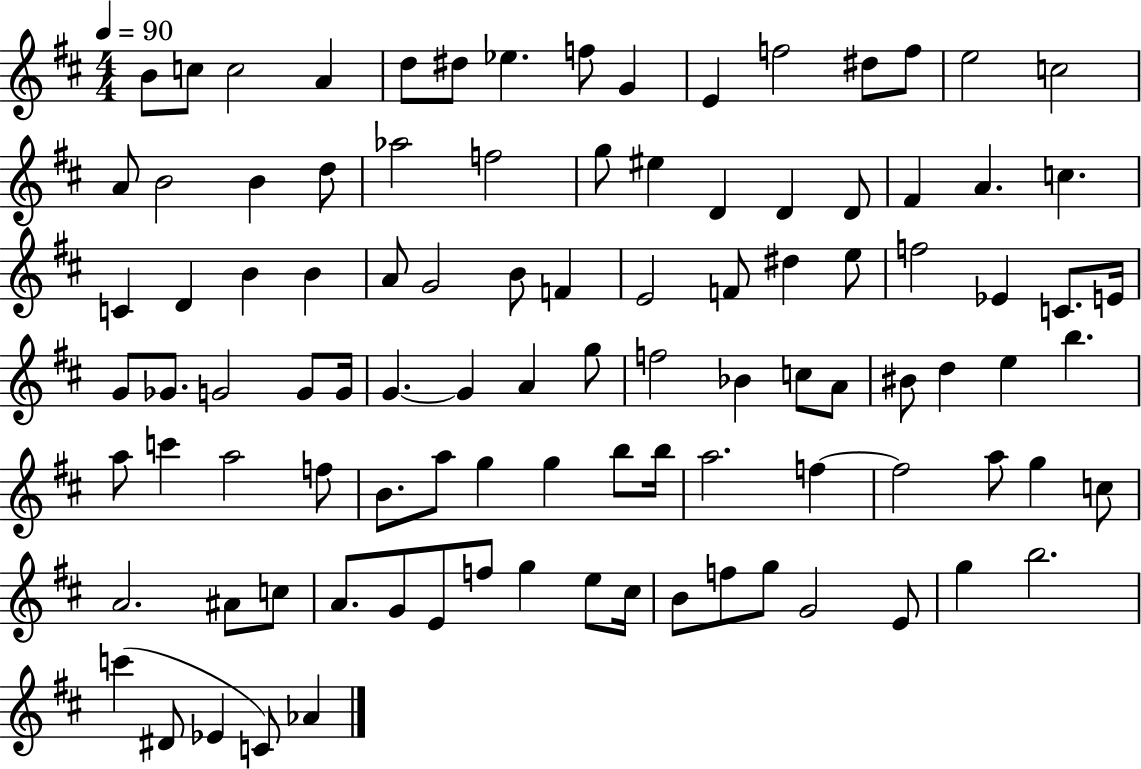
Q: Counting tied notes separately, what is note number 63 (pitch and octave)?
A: A5